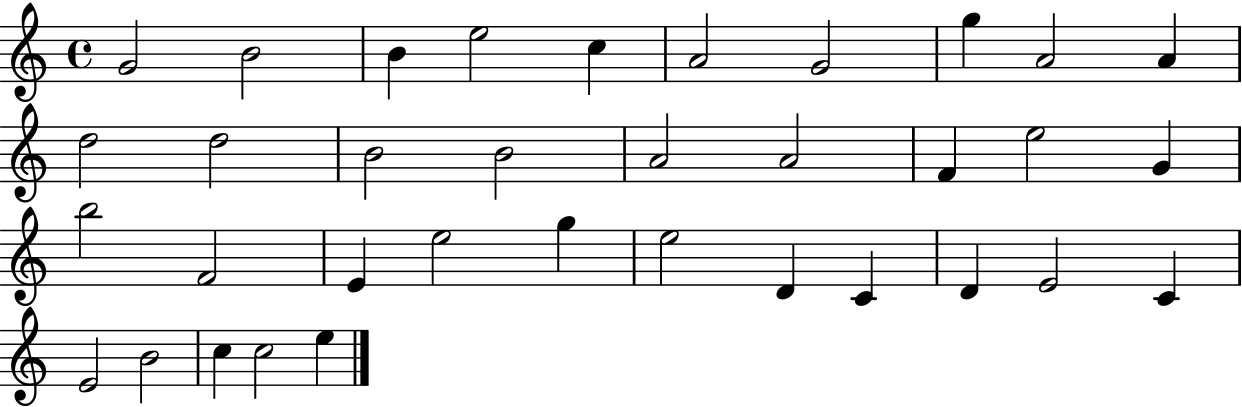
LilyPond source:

{
  \clef treble
  \time 4/4
  \defaultTimeSignature
  \key c \major
  g'2 b'2 | b'4 e''2 c''4 | a'2 g'2 | g''4 a'2 a'4 | \break d''2 d''2 | b'2 b'2 | a'2 a'2 | f'4 e''2 g'4 | \break b''2 f'2 | e'4 e''2 g''4 | e''2 d'4 c'4 | d'4 e'2 c'4 | \break e'2 b'2 | c''4 c''2 e''4 | \bar "|."
}